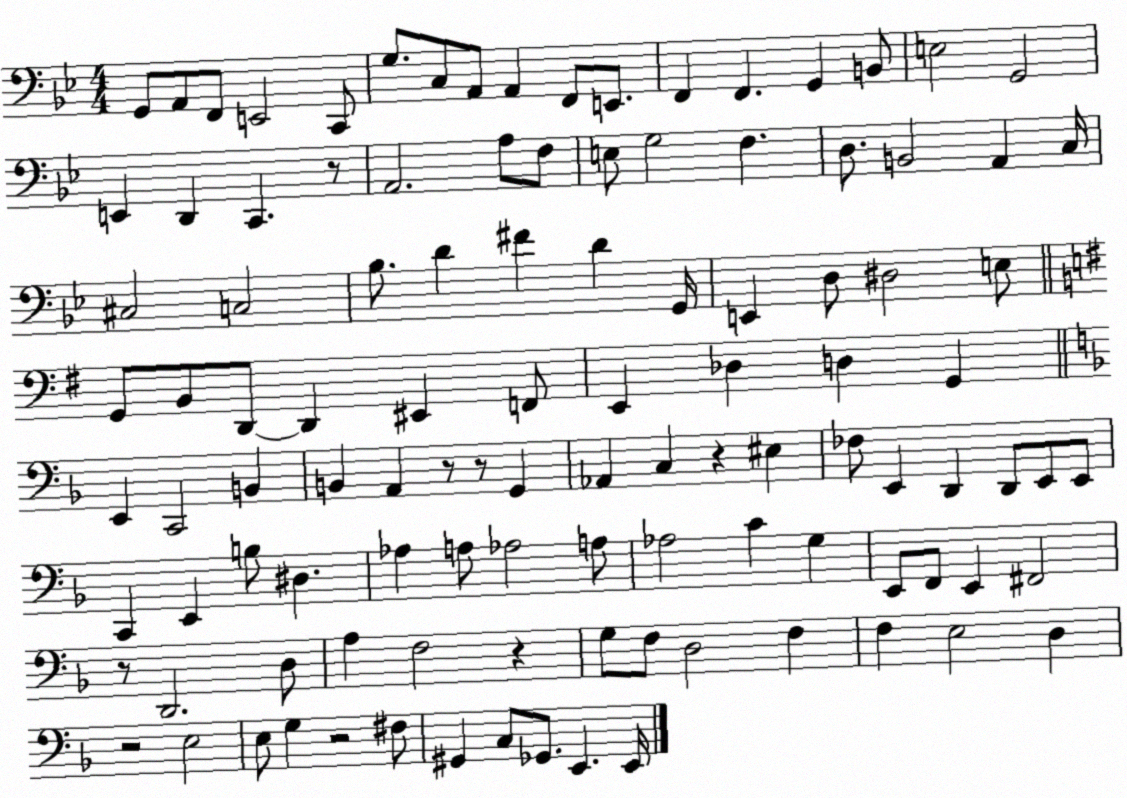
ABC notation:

X:1
T:
M:4/4
L:1/8
K:Bb clef=bass
G,, A,, F,, =E,,4 C,, | G,3/2 C, A,, A,,2 F,, =E,,3/2 | F,,2 F,,3 G,,2 =B,, | =E,4 G,,4 |
=E,,2 D,,2 C,,3 z | A,,6 A, F, | =E, G,4 F,3 | D,3/2 =B,,4 A,,2 C,/2 |
^C,4 =C,4 | B,3/2 D2 ^F2 D2 G,,/2 | =E,,2 D, ^D,4 =E, ||
K:Em clef=bass
G,, B,, D,,- D,,2 ^E,,2 =F,, | E,,2 _D,2 =D,2 G,,2 ||
K:F clef=bass
E,,2 C,,4 =B,,2 | =B,,2 A,,2 z z G,,2 | _A,,2 C,2 z2 ^E,2 | _F, E,,2 D,,2 D,, E,, E,, |
C,,2 E,,2 =B, ^D,3 | _A,2 =A, _A,4 =A, | _A,4 C2 G,2 | E,, F,, E,,2 ^F,,4 |
z D,,6 D, | A,2 F,4 z2 | G, F, D,4 F,2 | F,2 E,4 D,2 |
z4 E,4 | E, G,2 z4 ^F, | ^G,,2 C, _G,,3/2 E,,3 E,,/2 |]